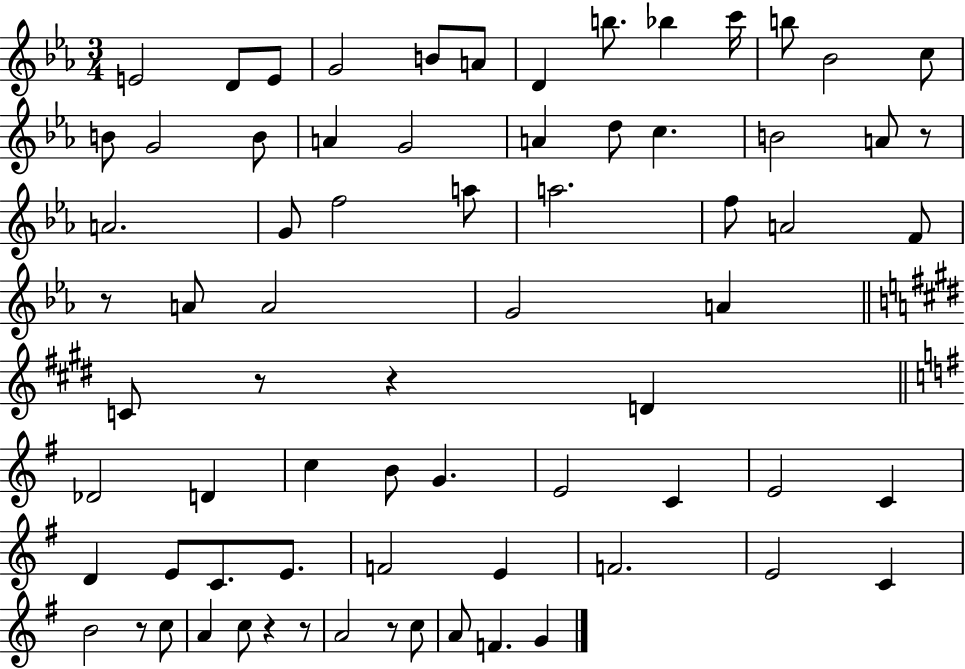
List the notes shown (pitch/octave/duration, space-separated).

E4/h D4/e E4/e G4/h B4/e A4/e D4/q B5/e. Bb5/q C6/s B5/e Bb4/h C5/e B4/e G4/h B4/e A4/q G4/h A4/q D5/e C5/q. B4/h A4/e R/e A4/h. G4/e F5/h A5/e A5/h. F5/e A4/h F4/e R/e A4/e A4/h G4/h A4/q C4/e R/e R/q D4/q Db4/h D4/q C5/q B4/e G4/q. E4/h C4/q E4/h C4/q D4/q E4/e C4/e. E4/e. F4/h E4/q F4/h. E4/h C4/q B4/h R/e C5/e A4/q C5/e R/q R/e A4/h R/e C5/e A4/e F4/q. G4/q